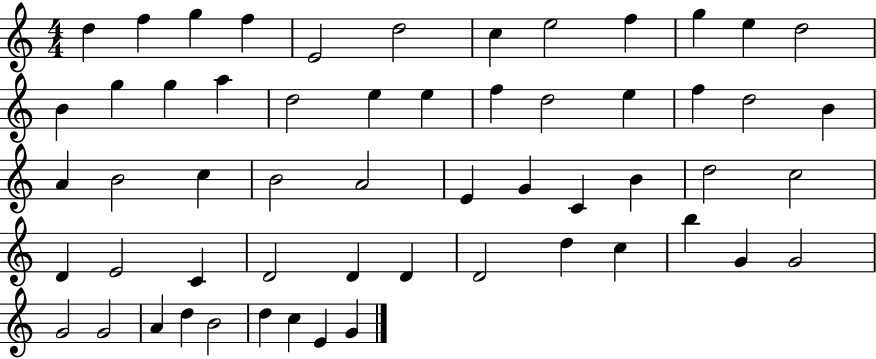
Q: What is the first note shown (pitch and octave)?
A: D5